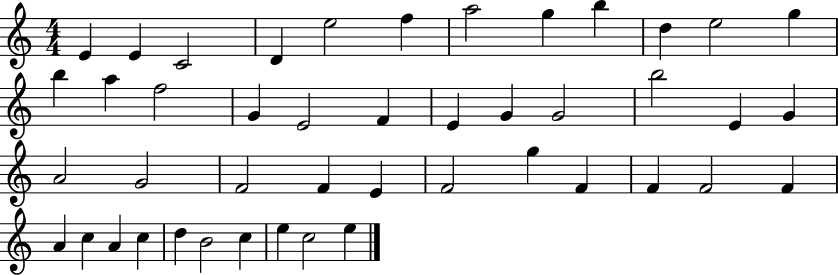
X:1
T:
M:4/4
L:1/8
K:C
E2 E2 C4 | D2 e4 f2 | a4 g2 b2 | d2 e4 g2 |
b2 a2 f4 | G2 E4 F2 | E2 G2 G4 | b4 E2 G2 |
A4 G4 | F4 F2 E2 | F4 g2 F2 | F2 F4 F2 |
A2 c2 A2 c2 | d2 B4 c2 | e2 c4 e2 |]